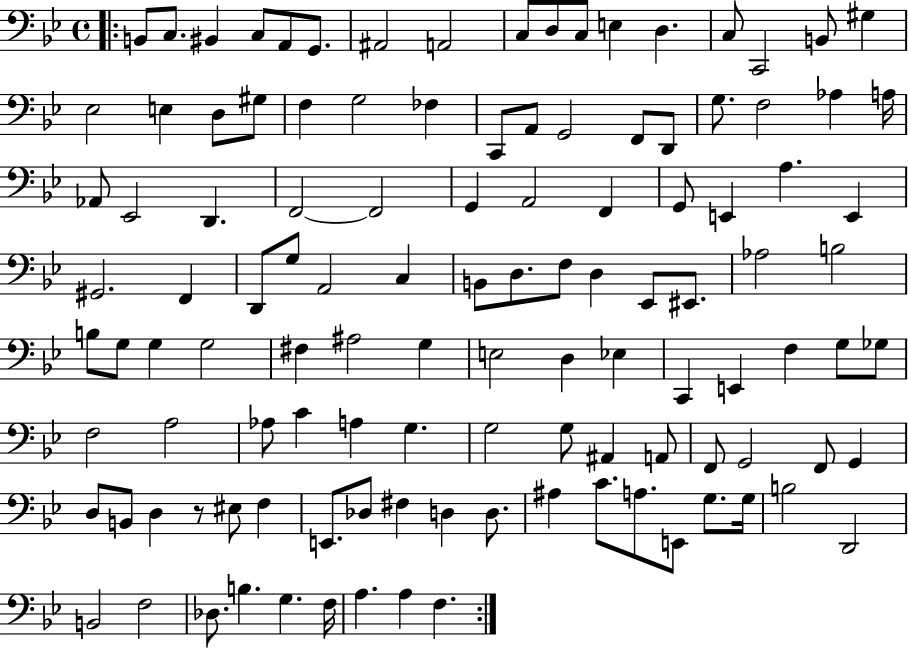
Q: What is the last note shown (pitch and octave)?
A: F3